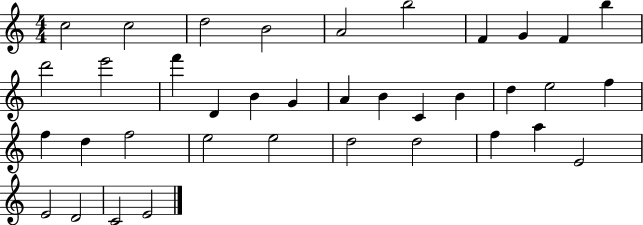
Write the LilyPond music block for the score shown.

{
  \clef treble
  \numericTimeSignature
  \time 4/4
  \key c \major
  c''2 c''2 | d''2 b'2 | a'2 b''2 | f'4 g'4 f'4 b''4 | \break d'''2 e'''2 | f'''4 d'4 b'4 g'4 | a'4 b'4 c'4 b'4 | d''4 e''2 f''4 | \break f''4 d''4 f''2 | e''2 e''2 | d''2 d''2 | f''4 a''4 e'2 | \break e'2 d'2 | c'2 e'2 | \bar "|."
}